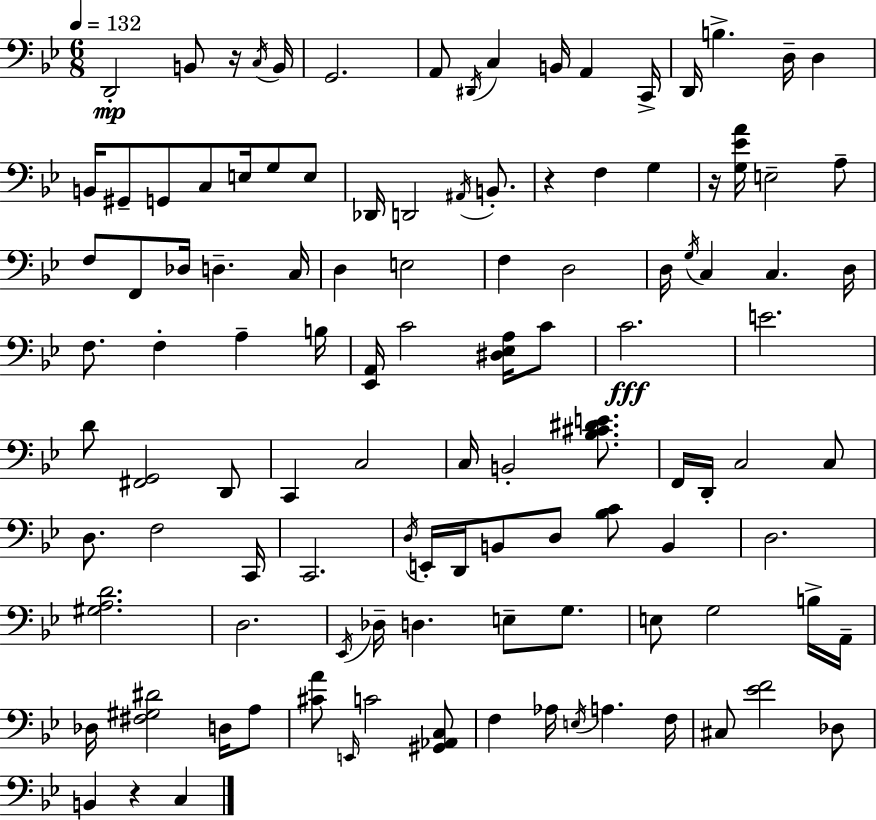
D2/h B2/e R/s {C3/s} B2/s G2/h. A2/e {D#2/s} C3/q B2/s A2/q C2/s D2/s B3/q. D3/s D3/q B2/s G#2/e G2/e C3/e E3/s G3/e E3/e Db2/s D2/h {A#2/s} B2/e. R/q F3/q G3/q R/s [G3,Eb4,A4]/s E3/h A3/e F3/e F2/e Db3/s D3/q. C3/s D3/q E3/h F3/q D3/h D3/s {G3/s} C3/q C3/q. D3/s F3/e. F3/q A3/q B3/s [Eb2,A2]/s C4/h [D#3,Eb3,A3]/s C4/e C4/h. E4/h. D4/e [F#2,G2]/h D2/e C2/q C3/h C3/s B2/h [Bb3,C#4,D#4,E4]/e. F2/s D2/s C3/h C3/e D3/e. F3/h C2/s C2/h. {D3/s} E2/s D2/s B2/e D3/e [Bb3,C4]/e B2/q D3/h. [G#3,A3,D4]/h. D3/h. {Eb2/s} Db3/s D3/q. E3/e G3/e. E3/e G3/h B3/s A2/s Db3/s [F#3,G#3,D#4]/h D3/s A3/e [C#4,A4]/e {E2/s} C4/h [G#2,Ab2,C3]/e F3/q Ab3/s {E3/s} A3/q. F3/s C#3/e [Eb4,F4]/h Db3/e B2/q R/q C3/q